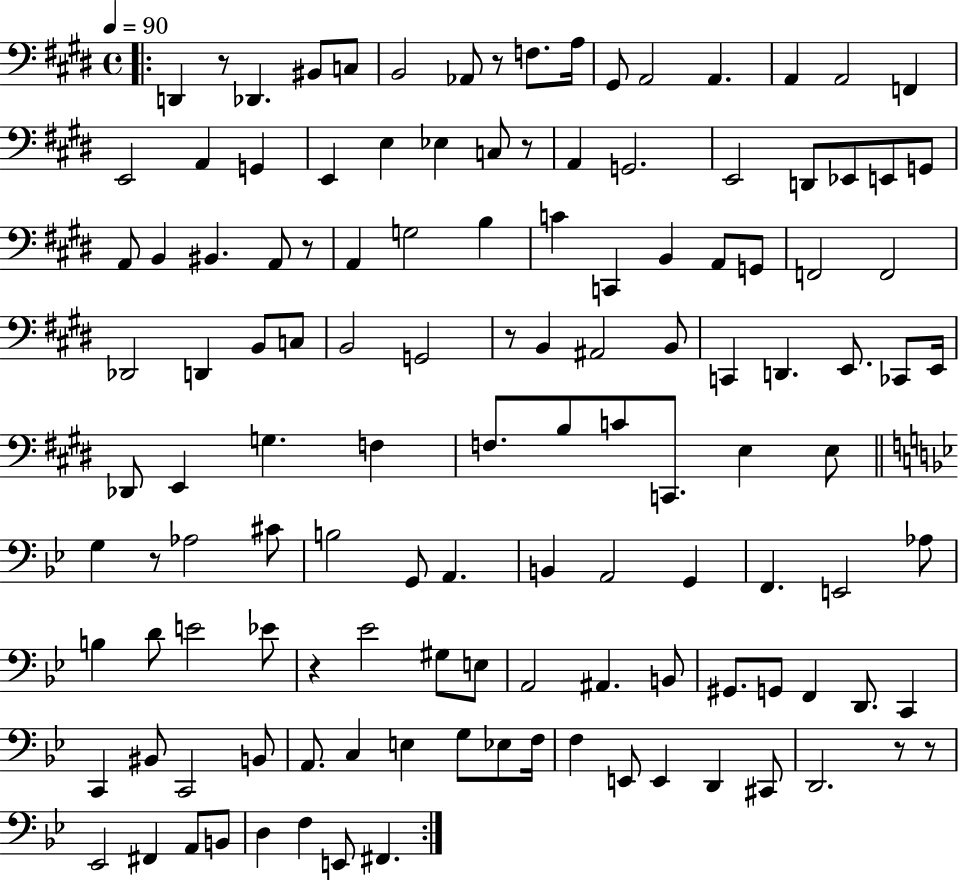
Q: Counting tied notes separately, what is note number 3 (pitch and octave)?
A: B#2